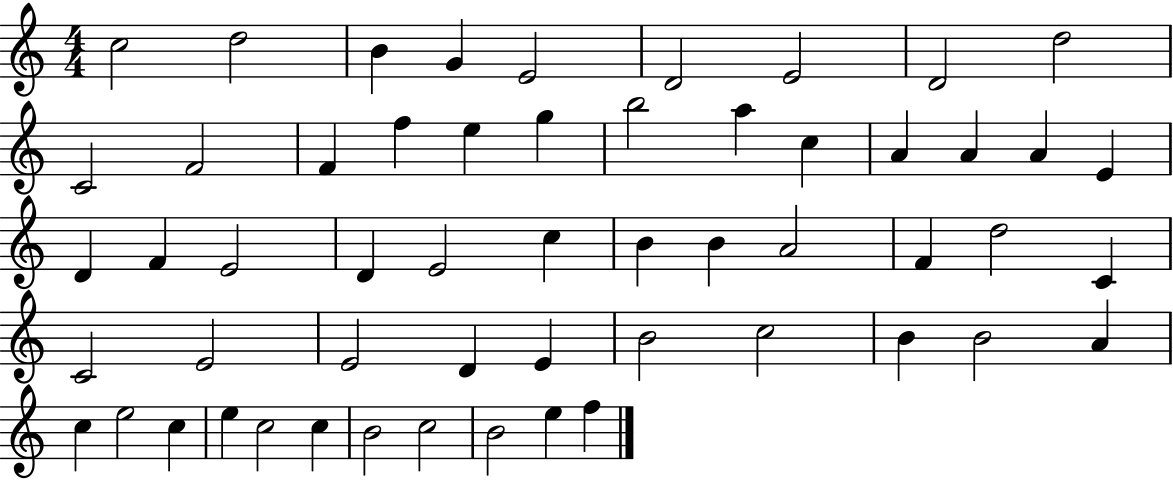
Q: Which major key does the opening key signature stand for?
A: C major